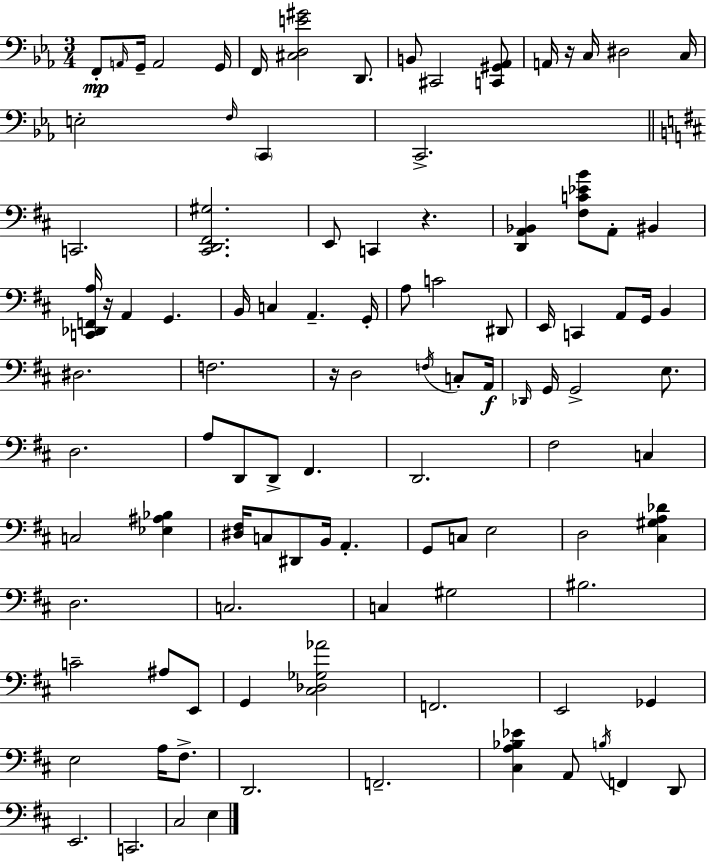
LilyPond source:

{
  \clef bass
  \numericTimeSignature
  \time 3/4
  \key c \minor
  f,8-.\mp \grace { a,16 } g,16-- a,2 g,16 | f,16 <cis d e' gis'>2 d,8. | b,8 cis,2 <c, gis, aes,>8 | a,16 r16 c16 dis2 c16 | \break e2-. \grace { f16 } \parenthesize c,4 | c,2.-> | \bar "||" \break \key d \major c,2. | <cis, d, fis, gis>2. | e,8 c,4 r4. | <d, a, bes,>4 <fis c' ees' b'>8 a,8-. bis,4 | \break <c, des, f, a>16 r16 a,4 g,4. | b,16 c4 a,4.-- g,16-. | a8 c'2 dis,8 | e,16 c,4 a,8 g,16 b,4 | \break dis2. | f2. | r16 d2 \acciaccatura { f16 } c8-. a,16\f | \grace { des,16 } g,16 g,2-> e8. | \break d2. | a8 d,8 d,8-> fis,4. | d,2. | fis2 c4 | \break c2 <ees ais bes>4 | <dis fis>16 c8 dis,8 b,16 a,4.-. | g,8 c8 e2 | d2 <cis gis a des'>4 | \break d2. | c2. | c4 gis2 | bis2. | \break c'2-- ais8 e,8 | g,4 <cis des ges aes'>2 | f,2. | e,2 ges,4 | \break e2 a16 fis8.-> | d,2. | f,2.-- | <cis a bes ees'>4 a,8 \acciaccatura { b16 } f,4 d,8 | \break e,2. | c,2. | cis2 e4 | \bar "|."
}